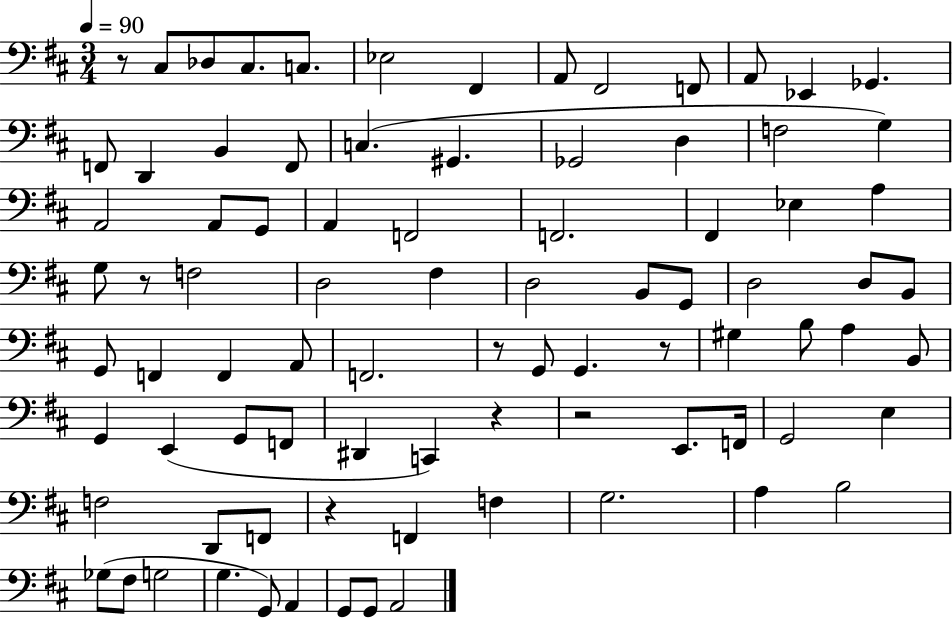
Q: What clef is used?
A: bass